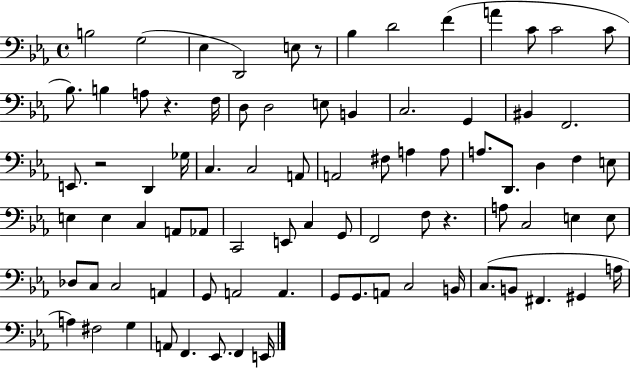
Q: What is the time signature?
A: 4/4